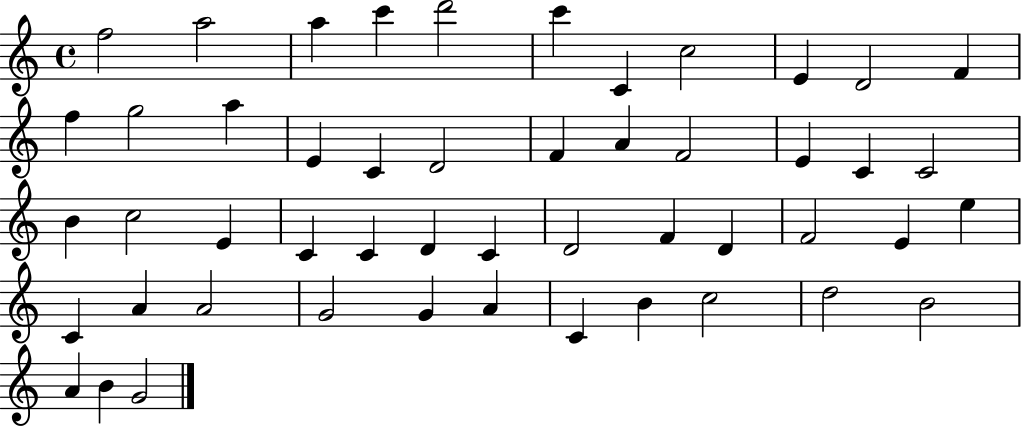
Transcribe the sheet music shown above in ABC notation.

X:1
T:
M:C
L:1/8
K:C
f4 a4 | a2 c'2 d'4 | c'2 C2 c4 | E2 D4 F2 |
f2 g4 a2 | E2 C2 D4 | F2 A2 F4 | E2 C2 C4 |
B2 c4 E2 | C2 C2 D2 C2 | D4 F2 D2 | F4 E2 e2 |
C2 A2 A4 | G4 G2 A2 | C2 B2 c4 | d4 B4 |
A2 B2 G4 |]